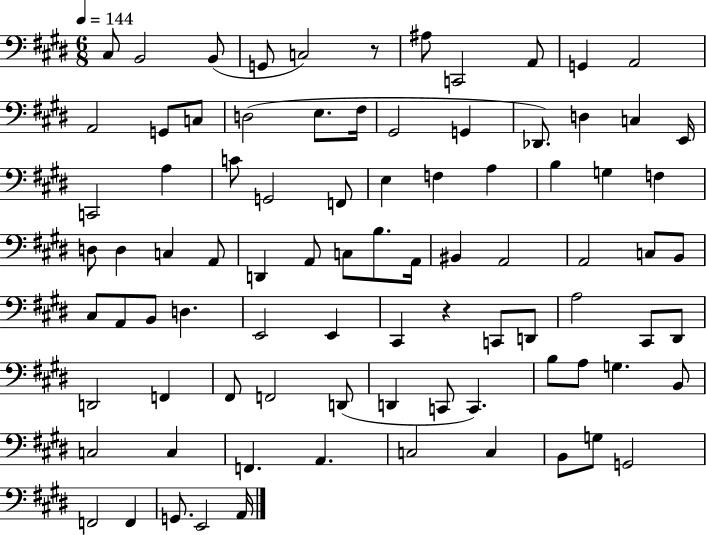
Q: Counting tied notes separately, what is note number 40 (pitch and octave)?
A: C3